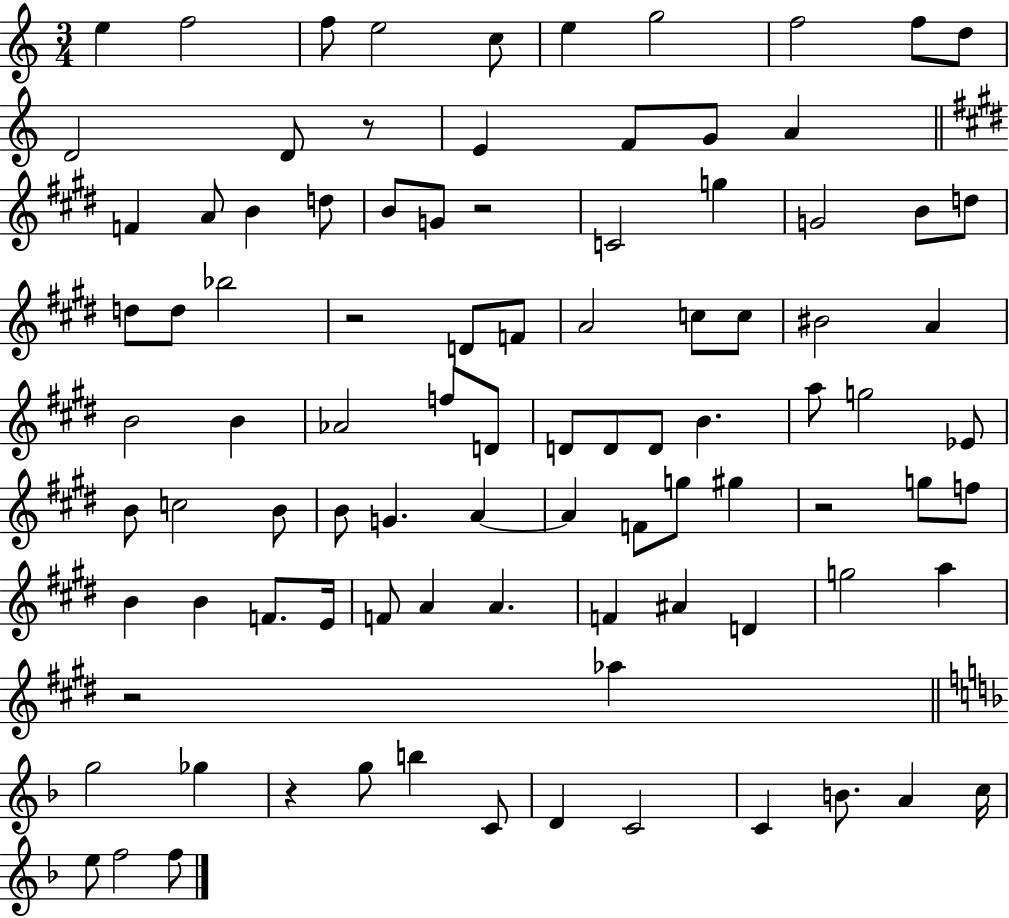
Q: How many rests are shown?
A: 6